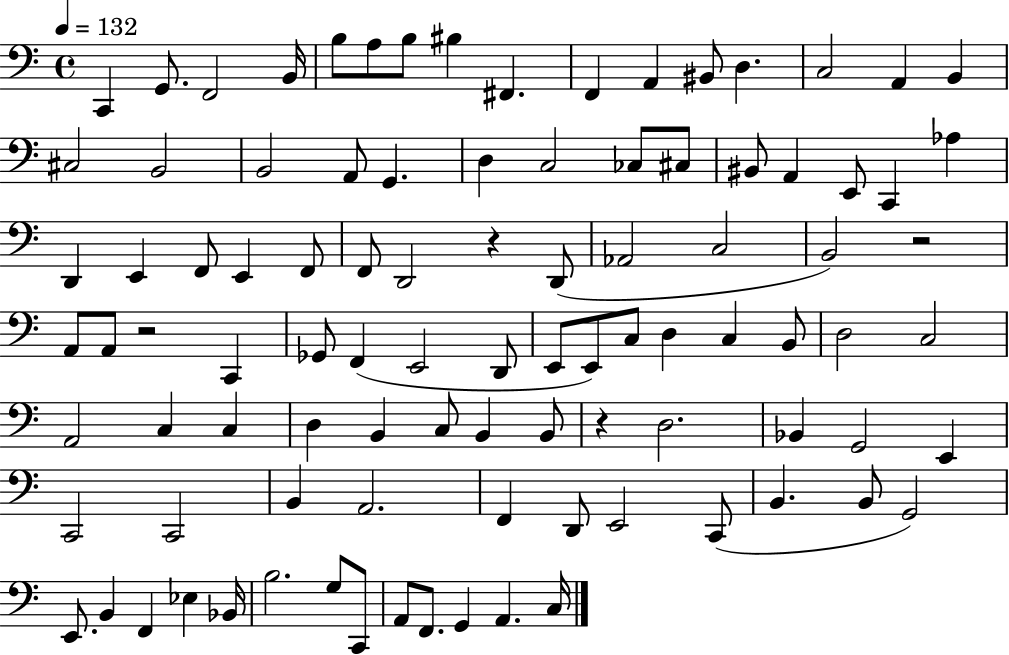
X:1
T:
M:C
L:1/8
Q:1/4=132
K:C clef=bass
C,,2 G,,3/2 F,,4 B,,/2 | B, A, B, ^B,2 ^F,,3 | F,,2 A,,2 ^B,, D,3 | C,4 A,,2 B,,2 |
^C,4 B,,4 | B,,4 A,, G,,3 | D,2 C,4 _C, ^C, | ^B,, A,,2 E,, C,,2 _A,2 |
D,,2 E,,2 F,, E,,2 F,, | F,, D,,4 z2 (D,, | _A,,4 C,4 | B,,4) z4 |
A,, A,, z4 C,,2 | _G,, (F,,2 E,,4 D,, | E,, E,,) C, D,2 C,2 B,, | D,4 C,4 |
A,,4 C,2 C,2 | D,2 B,,2 C, B,,2 B,, | z2 D,6 | _B,,2 G,,4 E,,2 |
C,,4 C,,4 | B,,2 A,,6 | F,,2 D,, E,,4 (C,, | B,,3 B,, G,,4) |
E,,3/2 B,,2 F,,2 _E,2 _B,,/2 | B,6 G, C,, | A,, F,,3/2 G,,2 A,,3 C,/2 |]